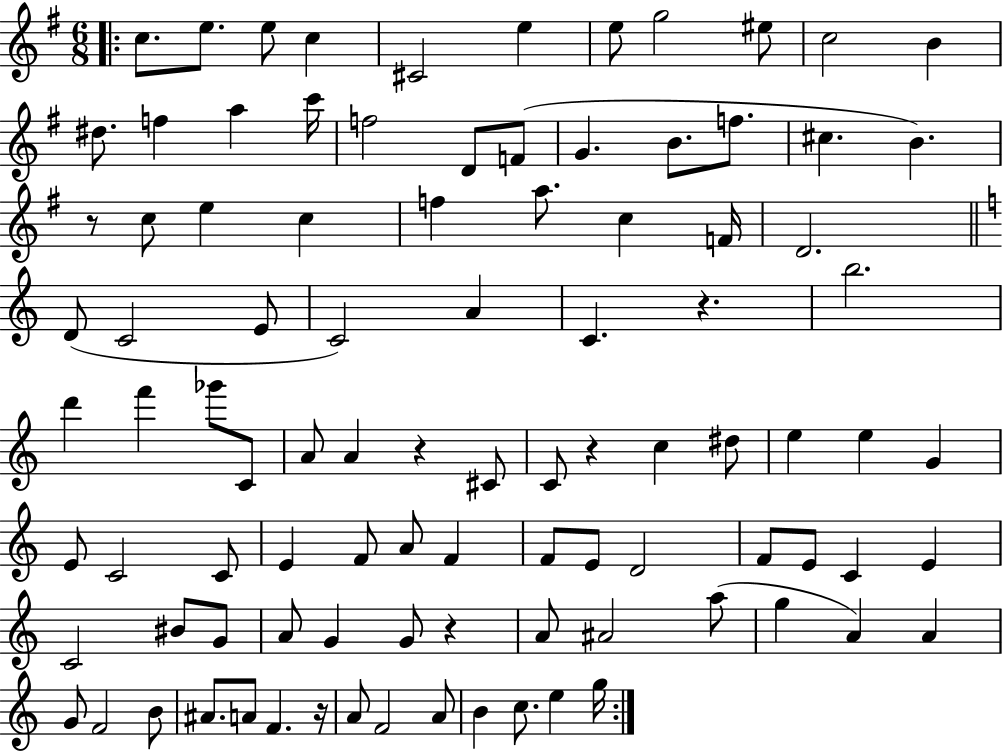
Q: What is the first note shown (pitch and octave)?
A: C5